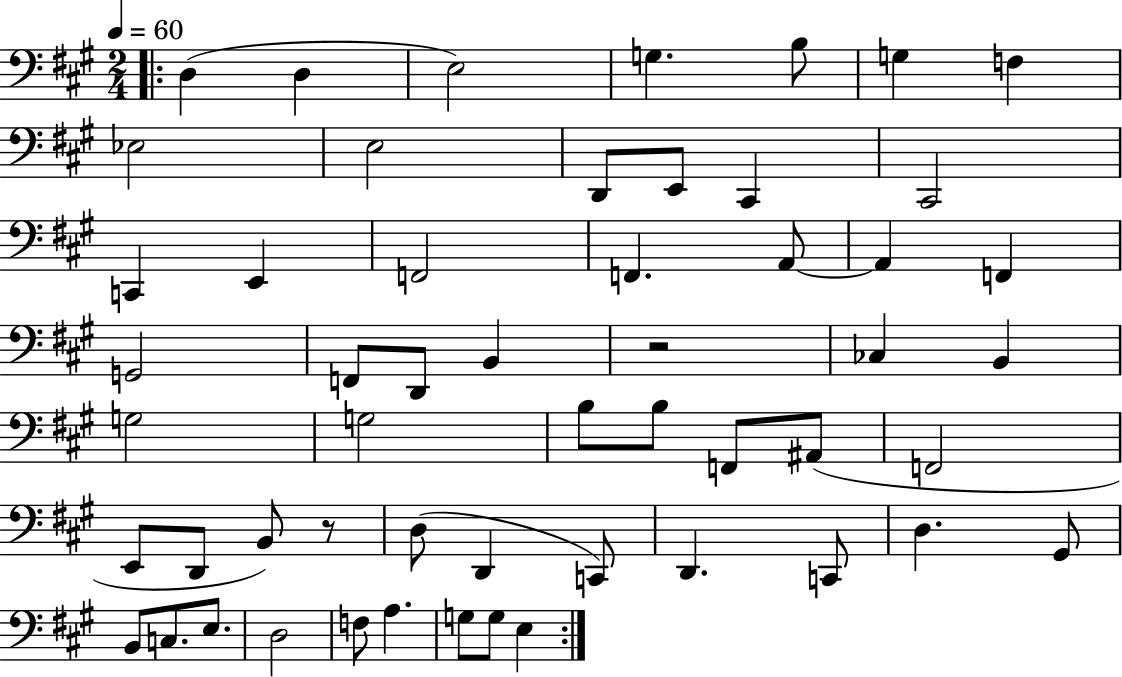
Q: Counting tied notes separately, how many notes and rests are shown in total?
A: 54